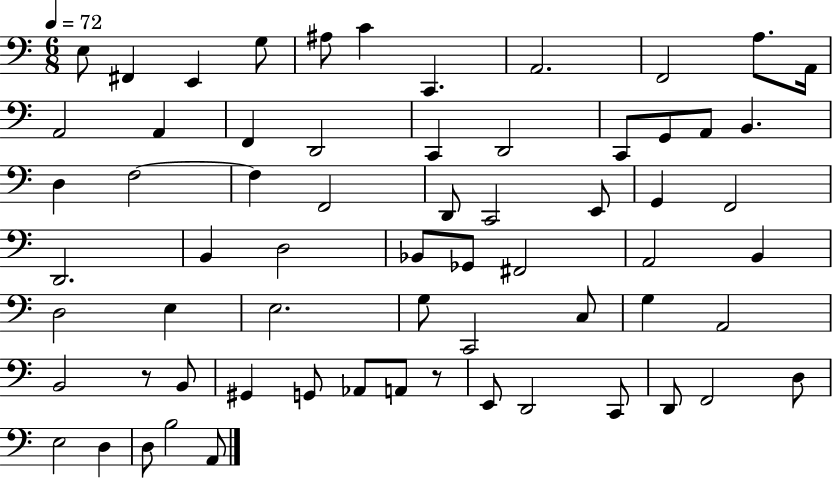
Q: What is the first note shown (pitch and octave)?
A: E3